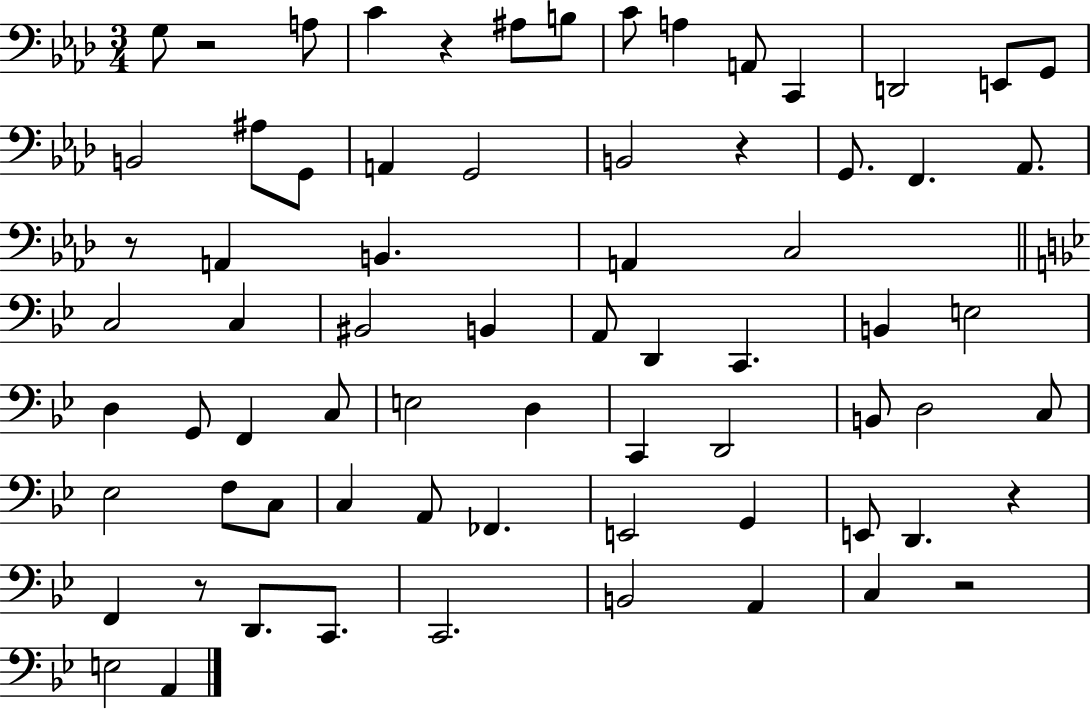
G3/e R/h A3/e C4/q R/q A#3/e B3/e C4/e A3/q A2/e C2/q D2/h E2/e G2/e B2/h A#3/e G2/e A2/q G2/h B2/h R/q G2/e. F2/q. Ab2/e. R/e A2/q B2/q. A2/q C3/h C3/h C3/q B#2/h B2/q A2/e D2/q C2/q. B2/q E3/h D3/q G2/e F2/q C3/e E3/h D3/q C2/q D2/h B2/e D3/h C3/e Eb3/h F3/e C3/e C3/q A2/e Fb2/q. E2/h G2/q E2/e D2/q. R/q F2/q R/e D2/e. C2/e. C2/h. B2/h A2/q C3/q R/h E3/h A2/q